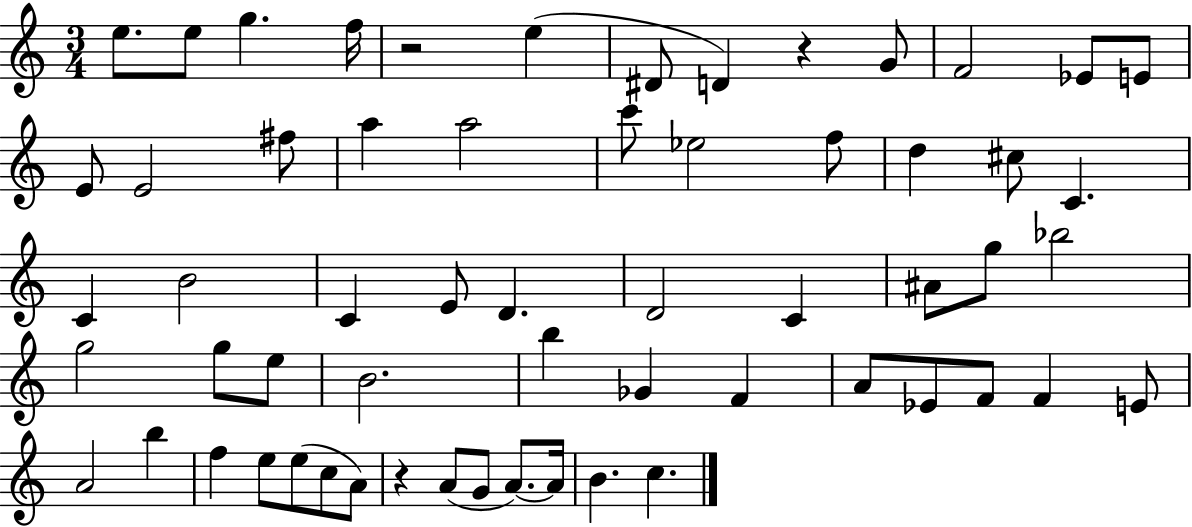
E5/e. E5/e G5/q. F5/s R/h E5/q D#4/e D4/q R/q G4/e F4/h Eb4/e E4/e E4/e E4/h F#5/e A5/q A5/h C6/e Eb5/h F5/e D5/q C#5/e C4/q. C4/q B4/h C4/q E4/e D4/q. D4/h C4/q A#4/e G5/e Bb5/h G5/h G5/e E5/e B4/h. B5/q Gb4/q F4/q A4/e Eb4/e F4/e F4/q E4/e A4/h B5/q F5/q E5/e E5/e C5/e A4/e R/q A4/e G4/e A4/e. A4/s B4/q. C5/q.